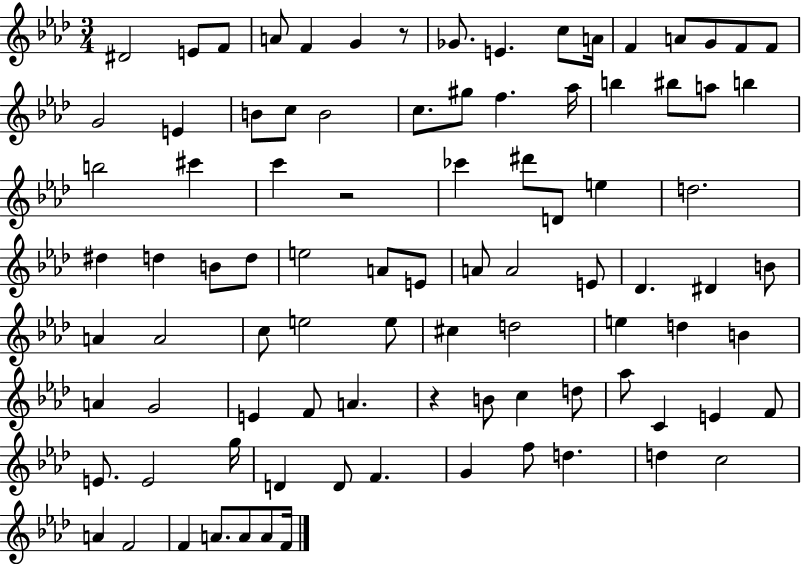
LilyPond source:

{
  \clef treble
  \numericTimeSignature
  \time 3/4
  \key aes \major
  dis'2 e'8 f'8 | a'8 f'4 g'4 r8 | ges'8. e'4. c''8 a'16 | f'4 a'8 g'8 f'8 f'8 | \break g'2 e'4 | b'8 c''8 b'2 | c''8. gis''8 f''4. aes''16 | b''4 bis''8 a''8 b''4 | \break b''2 cis'''4 | c'''4 r2 | ces'''4 dis'''8 d'8 e''4 | d''2. | \break dis''4 d''4 b'8 d''8 | e''2 a'8 e'8 | a'8 a'2 e'8 | des'4. dis'4 b'8 | \break a'4 a'2 | c''8 e''2 e''8 | cis''4 d''2 | e''4 d''4 b'4 | \break a'4 g'2 | e'4 f'8 a'4. | r4 b'8 c''4 d''8 | aes''8 c'4 e'4 f'8 | \break e'8. e'2 g''16 | d'4 d'8 f'4. | g'4 f''8 d''4. | d''4 c''2 | \break a'4 f'2 | f'4 a'8. a'8 a'8 f'16 | \bar "|."
}